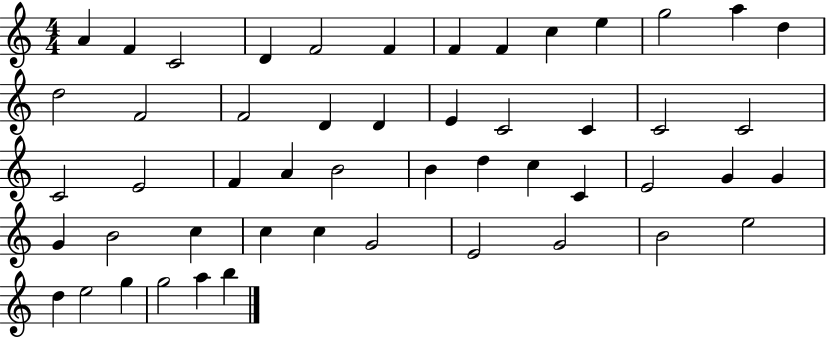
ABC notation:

X:1
T:
M:4/4
L:1/8
K:C
A2 F2 C4 | D2 F4 F2 | F2 F2 c2 e2 | g4 a2 d2 |
d4 F4 | F4 D2 D2 | E2 C4 C2 | C4 C4 |
C4 E4 | F2 A2 B4 | B2 d2 c2 C2 | E4 G2 G2 |
G2 B4 c2 | c2 c2 G4 | E4 G4 | B4 e4 |
d2 e4 g2 | g4 a2 b2 |]